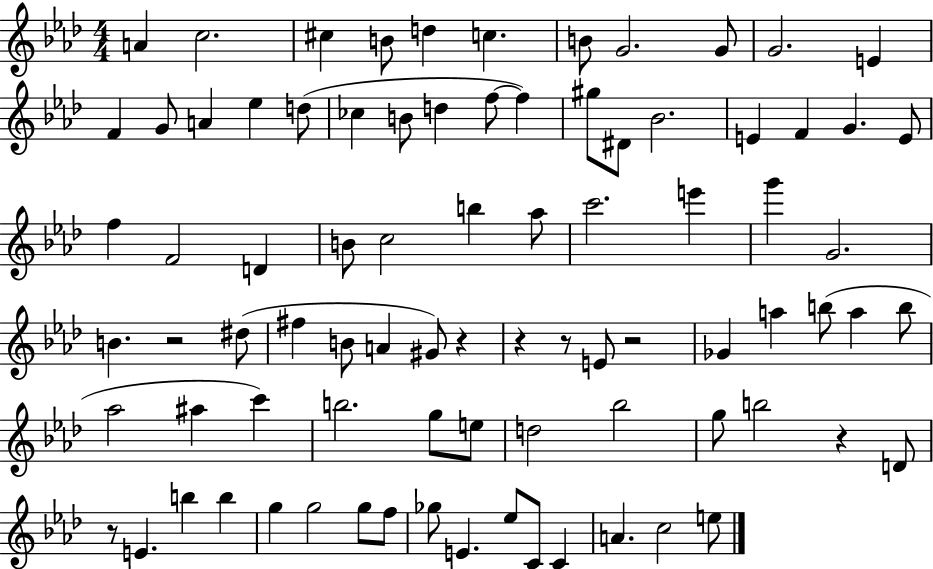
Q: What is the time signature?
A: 4/4